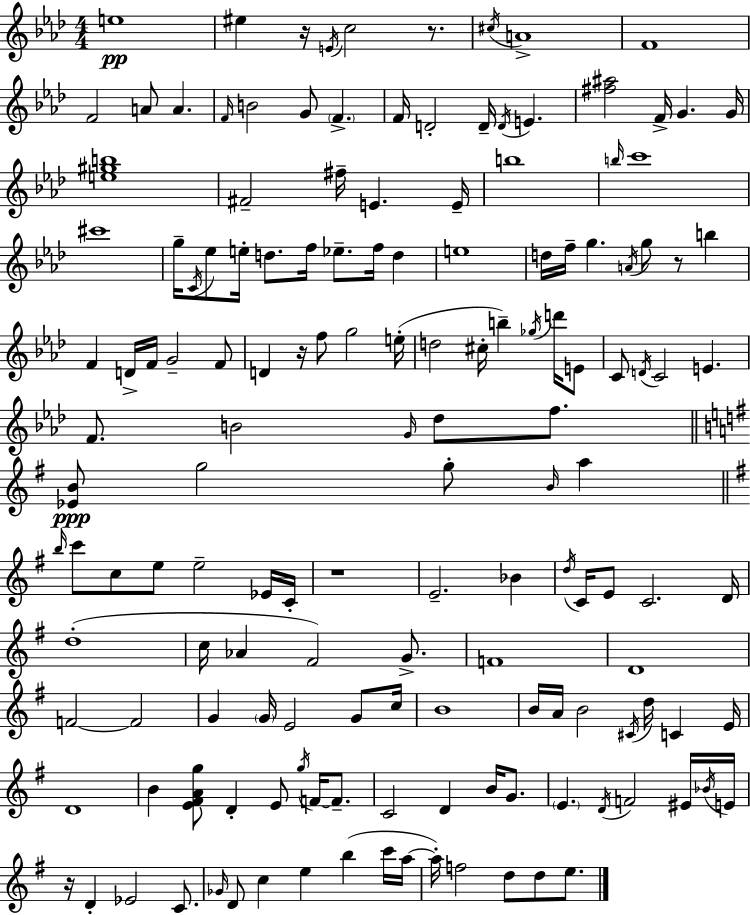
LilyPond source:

{
  \clef treble
  \numericTimeSignature
  \time 4/4
  \key aes \major
  e''1\pp | eis''4 r16 \acciaccatura { e'16 } c''2 r8. | \acciaccatura { cis''16 } a'1-> | f'1 | \break f'2 a'8 a'4. | \grace { f'16 } b'2 g'8 \parenthesize f'4.-> | f'16 d'2-. d'16-- \acciaccatura { d'16 } e'4. | <fis'' ais''>2 f'16-> g'4. g'16 | \break <e'' gis'' b''>1 | fis'2-- fis''16-- e'4. e'16-- | b''1 | \grace { b''16 } c'''1 | \break cis'''1 | g''16-- \acciaccatura { c'16 } ees''8 e''16-. d''8. f''16 ees''8.-- f''16 d''4 | e''1 | d''16 f''16-- g''4. \acciaccatura { a'16 } g''8 r8 b''4 | \break f'4 d'16-> f'16 g'2-- f'8 | d'4 r16 f''8 g''2 e''16-.( | d''2 cis''16-. b''4--) \acciaccatura { ges''16 } d'''16 e'8 | c'8 \acciaccatura { d'16 } c'2 e'4. | \break f'8. b'2 \grace { g'16 } des''8 f''8. | \bar "||" \break \key g \major <ees' b'>8\ppp g''2 g''8-. \grace { b'16 } a''4 | \bar "||" \break \key g \major \grace { b''16 } c'''8 c''8 e''8 e''2-- ees'16 c'16-. | r1 | e'2.-- bes'4 | \acciaccatura { d''16 } c'16 e'8 c'2. d'16 | \break d''1-.( | c''16 aes'4 fis'2) g'8.-> | f'1 | d'1 | \break f'2~ f'2 | g'4 \parenthesize g'16 e'2 g'8 c''16 | b'1 | b'16 a'16 b'2 \acciaccatura { cis'16 } d''16 c'4 e'16 | \break d'1 | b'4 <e' fis' a' g''>8 d'4-. e'8 \acciaccatura { g''16 } f'16~ f'8.-- | c'2 d'4 b'16 g'8. | \parenthesize e'4. \acciaccatura { d'16 } f'2 eis'16 \acciaccatura { bes'16 } e'16 | \break r16 d'4-. ees'2 c'8. | \grace { ges'16 } d'8 c''4 e''4 b''4( c'''16 a''16~ | a''16-.) f''2 d''8 d''8 e''8. | \bar "|."
}